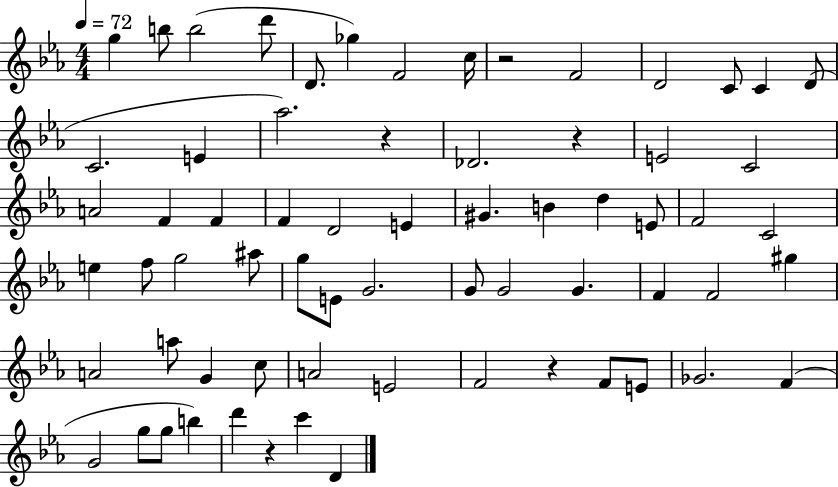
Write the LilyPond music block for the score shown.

{
  \clef treble
  \numericTimeSignature
  \time 4/4
  \key ees \major
  \tempo 4 = 72
  g''4 b''8 b''2( d'''8 | d'8. ges''4) f'2 c''16 | r2 f'2 | d'2 c'8 c'4 d'8( | \break c'2. e'4 | aes''2.) r4 | des'2. r4 | e'2 c'2 | \break a'2 f'4 f'4 | f'4 d'2 e'4 | gis'4. b'4 d''4 e'8 | f'2 c'2 | \break e''4 f''8 g''2 ais''8 | g''8 e'8 g'2. | g'8 g'2 g'4. | f'4 f'2 gis''4 | \break a'2 a''8 g'4 c''8 | a'2 e'2 | f'2 r4 f'8 e'8 | ges'2. f'4( | \break g'2 g''8 g''8 b''4) | d'''4 r4 c'''4 d'4 | \bar "|."
}